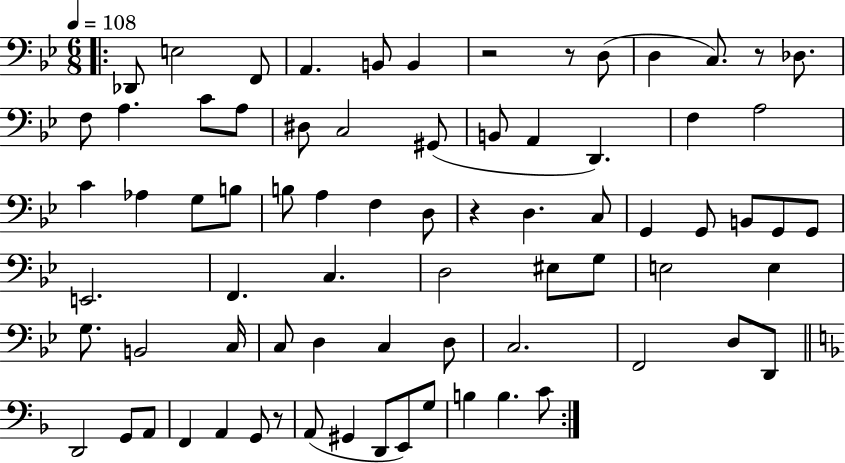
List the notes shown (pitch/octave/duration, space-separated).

Db2/e E3/h F2/e A2/q. B2/e B2/q R/h R/e D3/e D3/q C3/e. R/e Db3/e. F3/e A3/q. C4/e A3/e D#3/e C3/h G#2/e B2/e A2/q D2/q. F3/q A3/h C4/q Ab3/q G3/e B3/e B3/e A3/q F3/q D3/e R/q D3/q. C3/e G2/q G2/e B2/e G2/e G2/e E2/h. F2/q. C3/q. D3/h E#3/e G3/e E3/h E3/q G3/e. B2/h C3/s C3/e D3/q C3/q D3/e C3/h. F2/h D3/e D2/e D2/h G2/e A2/e F2/q A2/q G2/e R/e A2/e G#2/q D2/e E2/e G3/e B3/q B3/q. C4/e